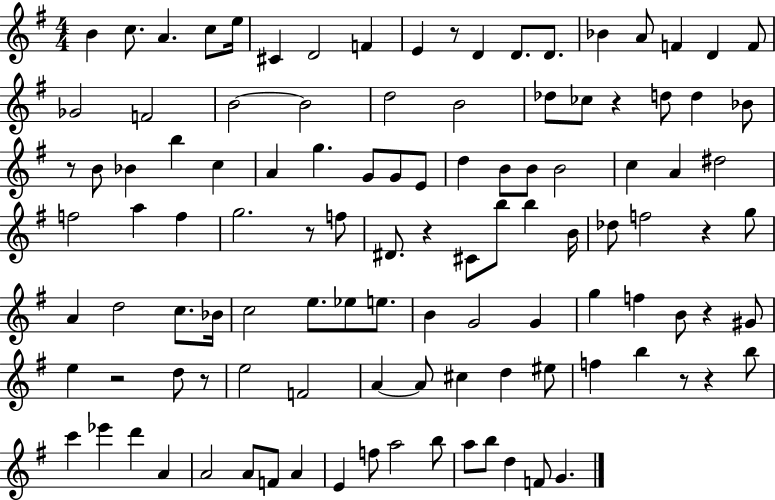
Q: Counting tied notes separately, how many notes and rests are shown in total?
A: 112